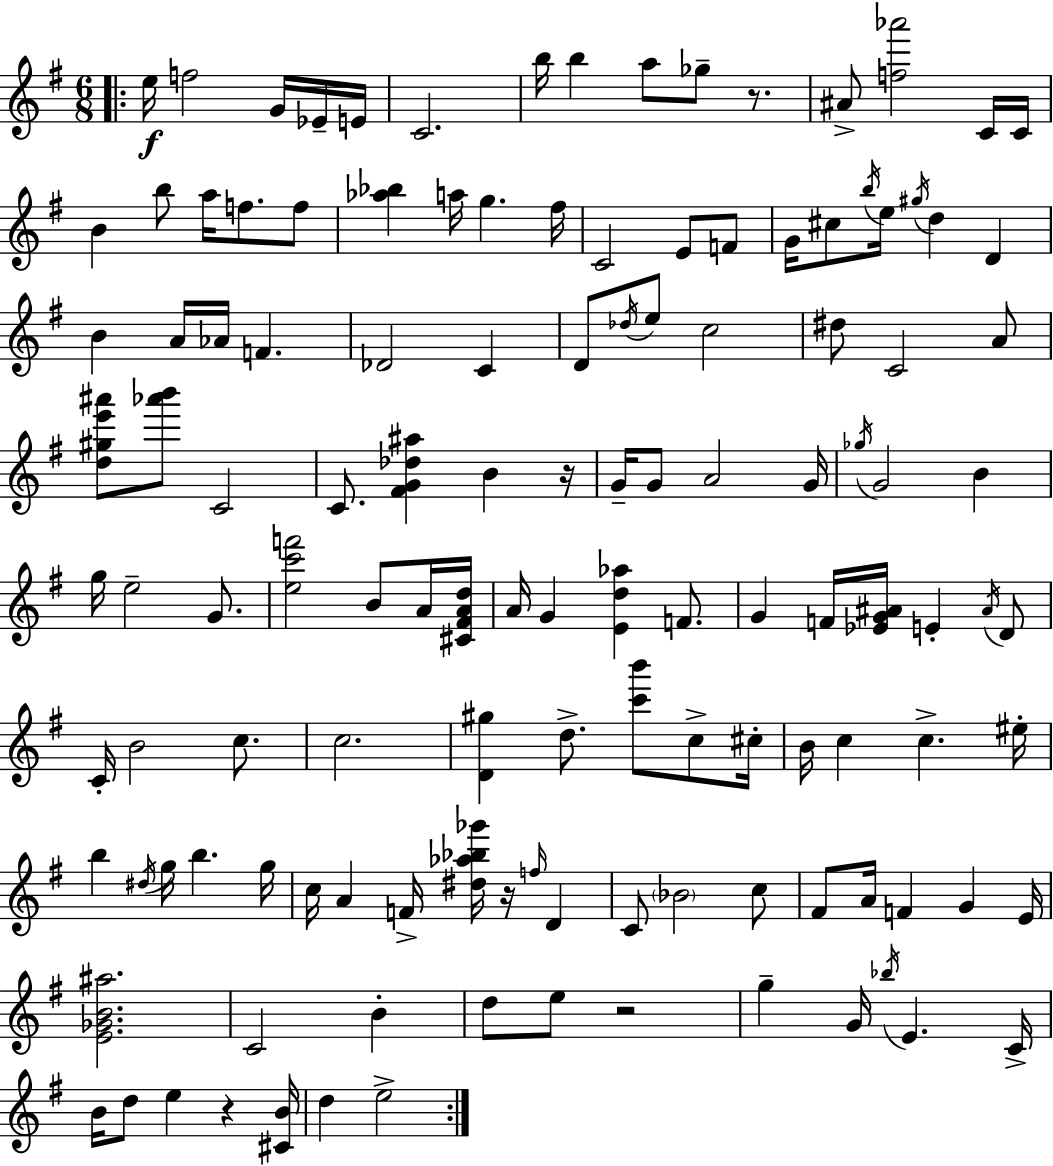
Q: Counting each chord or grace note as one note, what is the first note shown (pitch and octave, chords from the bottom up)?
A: E5